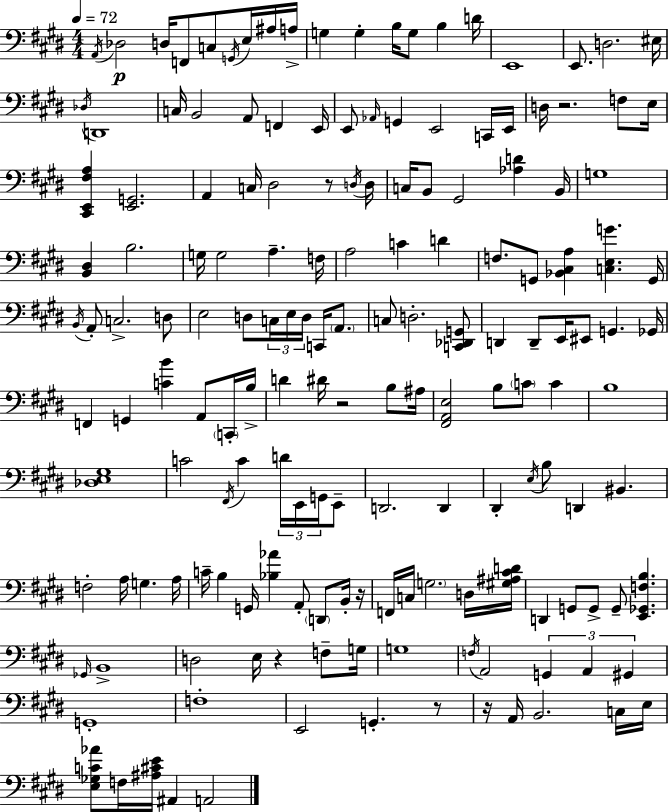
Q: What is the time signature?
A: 4/4